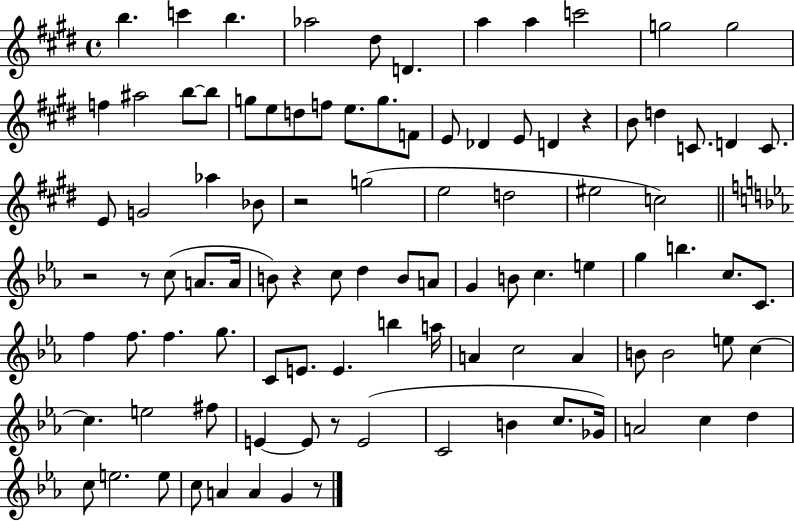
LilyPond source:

{
  \clef treble
  \time 4/4
  \defaultTimeSignature
  \key e \major
  b''4. c'''4 b''4. | aes''2 dis''8 d'4. | a''4 a''4 c'''2 | g''2 g''2 | \break f''4 ais''2 b''8~ b''8 | g''8 e''8 d''8 f''8 e''8. g''8. f'8 | e'8 des'4 e'8 d'4 r4 | b'8 d''4 c'8. d'4 c'8. | \break e'8 g'2 aes''4 bes'8 | r2 g''2( | e''2 d''2 | eis''2 c''2) | \break \bar "||" \break \key ees \major r2 r8 c''8( a'8. a'16 | b'8) r4 c''8 d''4 b'8 a'8 | g'4 b'8 c''4. e''4 | g''4 b''4. c''8. c'8. | \break f''4 f''8. f''4. g''8. | c'8 e'8. e'4. b''4 a''16 | a'4 c''2 a'4 | b'8 b'2 e''8 c''4~ | \break c''4. e''2 fis''8 | e'4~ e'8 r8 e'2( | c'2 b'4 c''8. ges'16) | a'2 c''4 d''4 | \break c''8 e''2. e''8 | c''8 a'4 a'4 g'4 r8 | \bar "|."
}